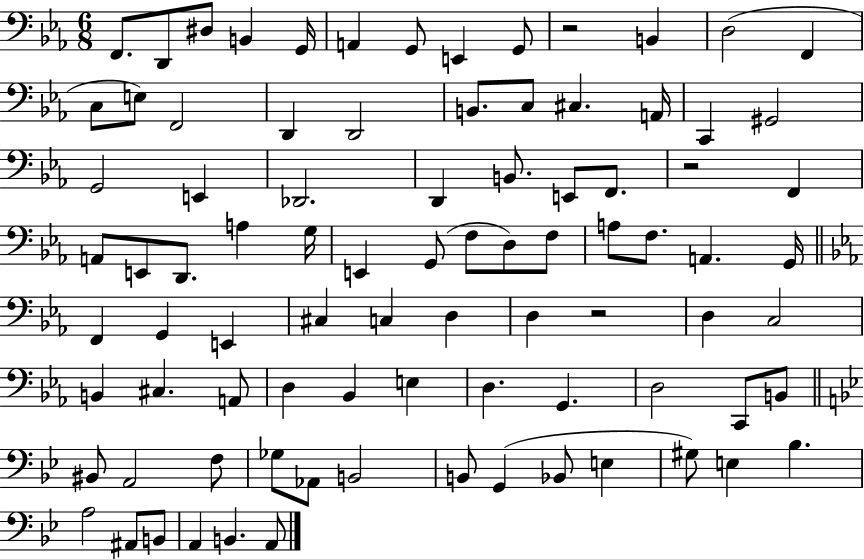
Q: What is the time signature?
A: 6/8